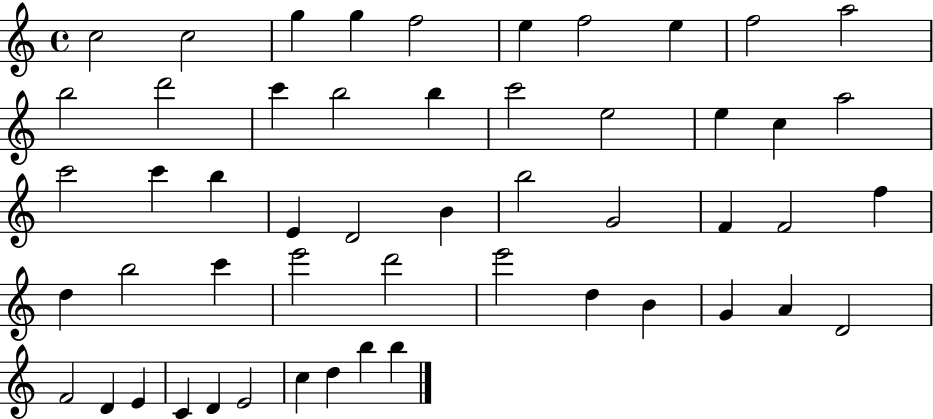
{
  \clef treble
  \time 4/4
  \defaultTimeSignature
  \key c \major
  c''2 c''2 | g''4 g''4 f''2 | e''4 f''2 e''4 | f''2 a''2 | \break b''2 d'''2 | c'''4 b''2 b''4 | c'''2 e''2 | e''4 c''4 a''2 | \break c'''2 c'''4 b''4 | e'4 d'2 b'4 | b''2 g'2 | f'4 f'2 f''4 | \break d''4 b''2 c'''4 | e'''2 d'''2 | e'''2 d''4 b'4 | g'4 a'4 d'2 | \break f'2 d'4 e'4 | c'4 d'4 e'2 | c''4 d''4 b''4 b''4 | \bar "|."
}